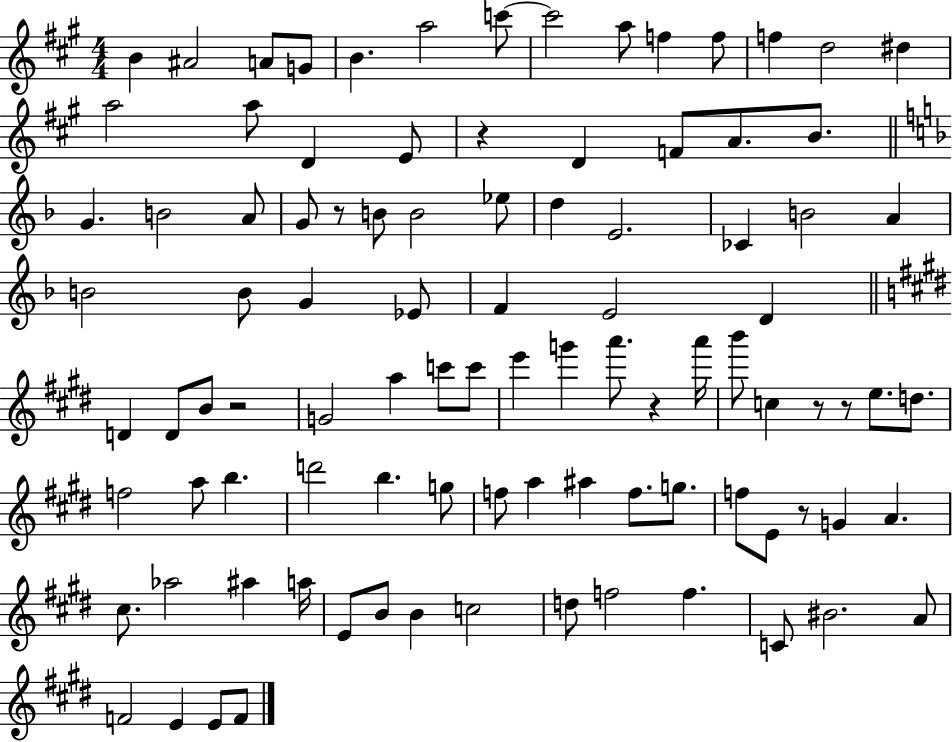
X:1
T:
M:4/4
L:1/8
K:A
B2 ^A4 =A =G | B3 a4 =c'- | =c'4 a =f2 =f | =f2 d4 ^d2 |
a4 a D2 E | z2 D2 =F A3/2 B3/2 ||
K:Dm
G3 =B4 A | G z =B =B4 _e | d2 E6 | _C2 =B4 A2 |
=B4 =B G2 _E | F2 E4 D2 ||
K:E
=D2 =D B z4 | =G4 a2 =c' =c' | e'2 =g'2 a'3/2 z2 a'/2 | b' =c2 z z e3/2 =d3/2 |
=f4 a b3 | =d'4 b3 =g | =f a2 ^a2 =f3/2 =g3/2 | =f E z =G2 A3 |
c3/2 _a4 ^a2 =a/2 | E B B2 =c4 | =d =f4 =f3 | =C ^B6 A |
=F4 E2 E =F |]